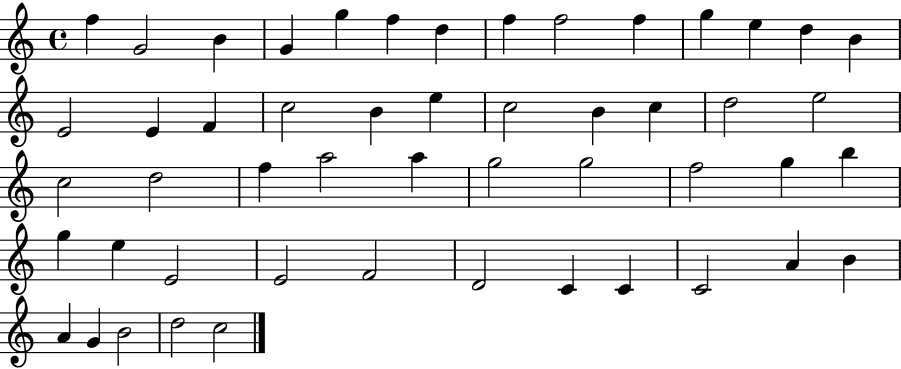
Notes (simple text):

F5/q G4/h B4/q G4/q G5/q F5/q D5/q F5/q F5/h F5/q G5/q E5/q D5/q B4/q E4/h E4/q F4/q C5/h B4/q E5/q C5/h B4/q C5/q D5/h E5/h C5/h D5/h F5/q A5/h A5/q G5/h G5/h F5/h G5/q B5/q G5/q E5/q E4/h E4/h F4/h D4/h C4/q C4/q C4/h A4/q B4/q A4/q G4/q B4/h D5/h C5/h